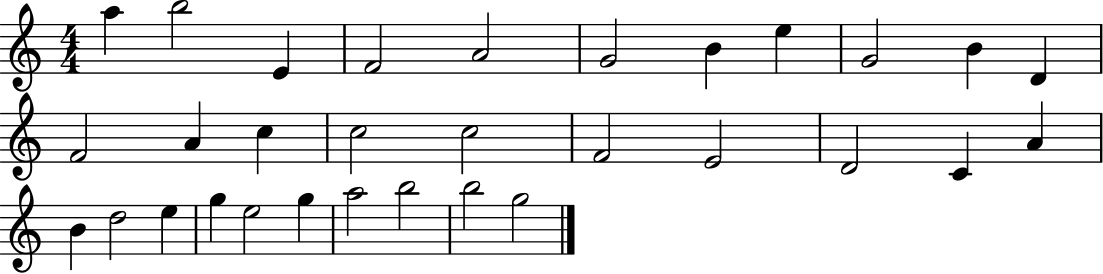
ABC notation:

X:1
T:
M:4/4
L:1/8
K:C
a2 b4 E2 | F4 A4 | G4 B2 e2 | G4 B2 D2 |
F4 A2 c2 | c4 c4 | F4 E4 | D4 C2 A2 |
B2 d4 e2 | g2 e4 g2 | a4 b4 | b4 g4 |]